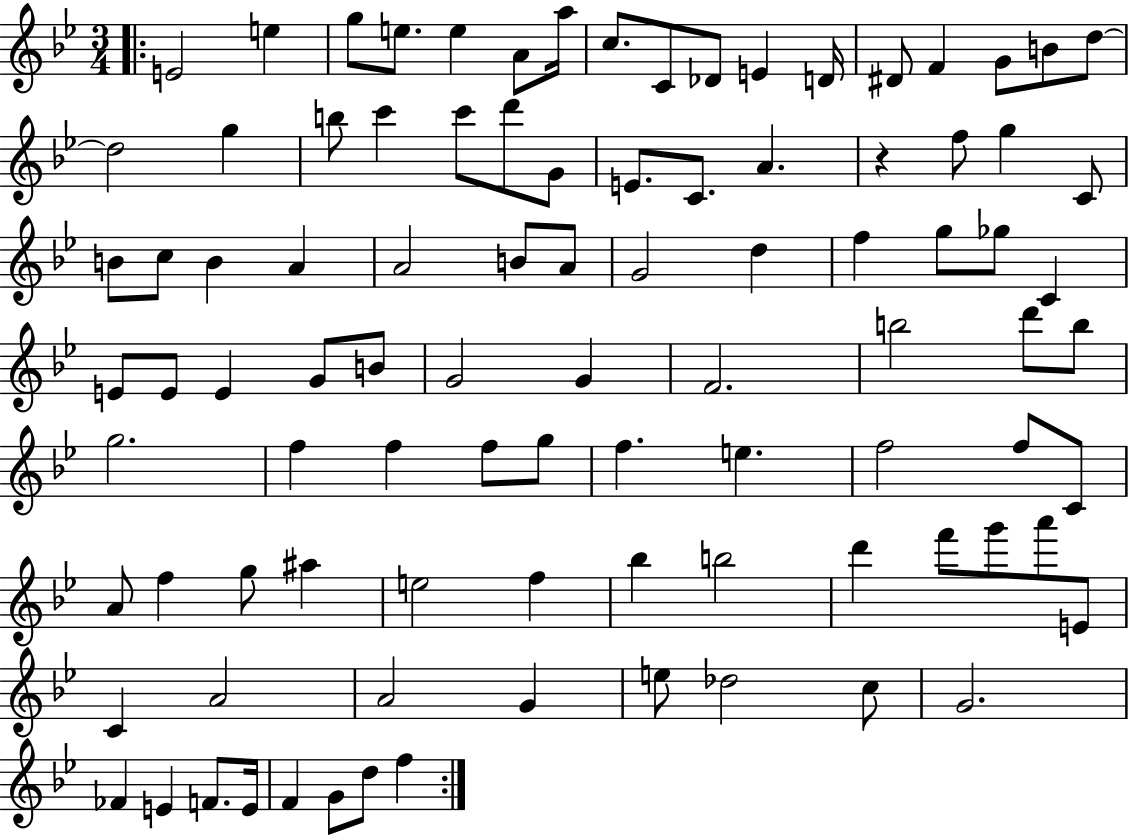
{
  \clef treble
  \numericTimeSignature
  \time 3/4
  \key bes \major
  \repeat volta 2 { \bar ".|:" e'2 e''4 | g''8 e''8. e''4 a'8 a''16 | c''8. c'8 des'8 e'4 d'16 | dis'8 f'4 g'8 b'8 d''8~ | \break d''2 g''4 | b''8 c'''4 c'''8 d'''8 g'8 | e'8. c'8. a'4. | r4 f''8 g''4 c'8 | \break b'8 c''8 b'4 a'4 | a'2 b'8 a'8 | g'2 d''4 | f''4 g''8 ges''8 c'4 | \break e'8 e'8 e'4 g'8 b'8 | g'2 g'4 | f'2. | b''2 d'''8 b''8 | \break g''2. | f''4 f''4 f''8 g''8 | f''4. e''4. | f''2 f''8 c'8 | \break a'8 f''4 g''8 ais''4 | e''2 f''4 | bes''4 b''2 | d'''4 f'''8 g'''8 a'''8 e'8 | \break c'4 a'2 | a'2 g'4 | e''8 des''2 c''8 | g'2. | \break fes'4 e'4 f'8. e'16 | f'4 g'8 d''8 f''4 | }
}